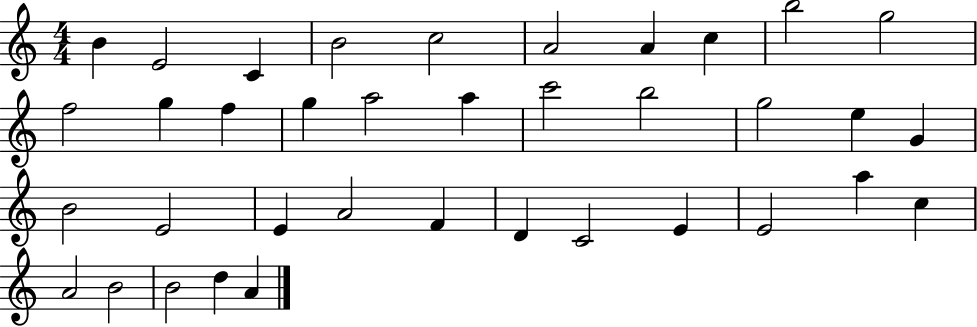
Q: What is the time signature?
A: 4/4